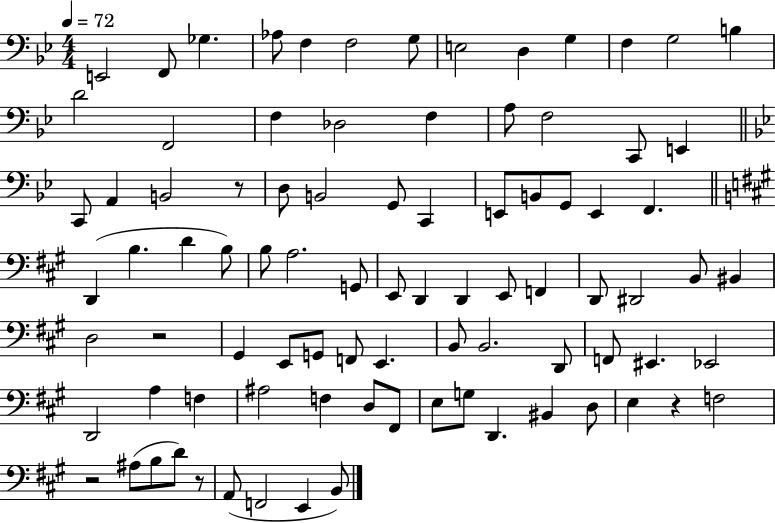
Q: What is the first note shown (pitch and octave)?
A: E2